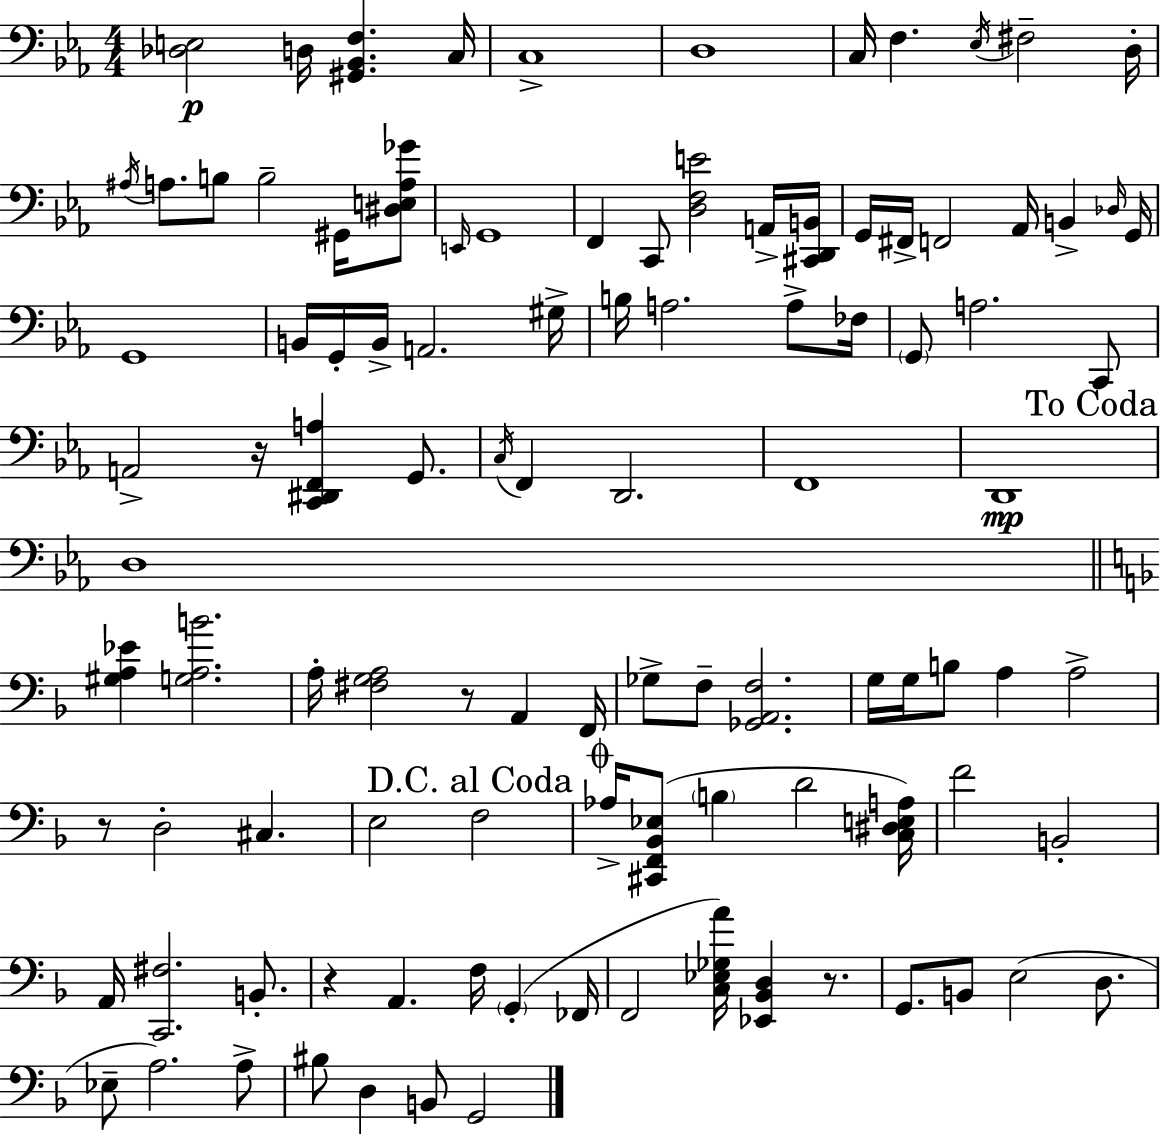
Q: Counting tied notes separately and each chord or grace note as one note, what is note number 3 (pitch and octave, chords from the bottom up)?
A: [G#2,Bb2,F3]